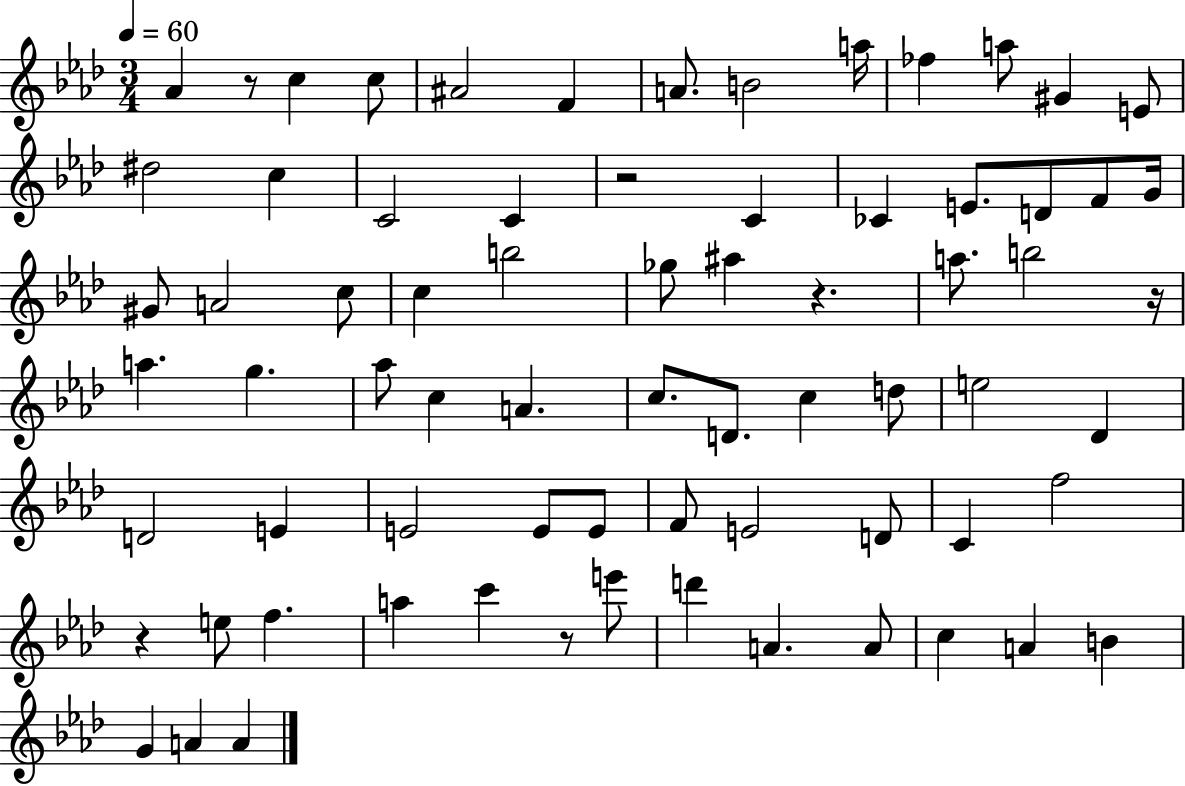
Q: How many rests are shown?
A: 6